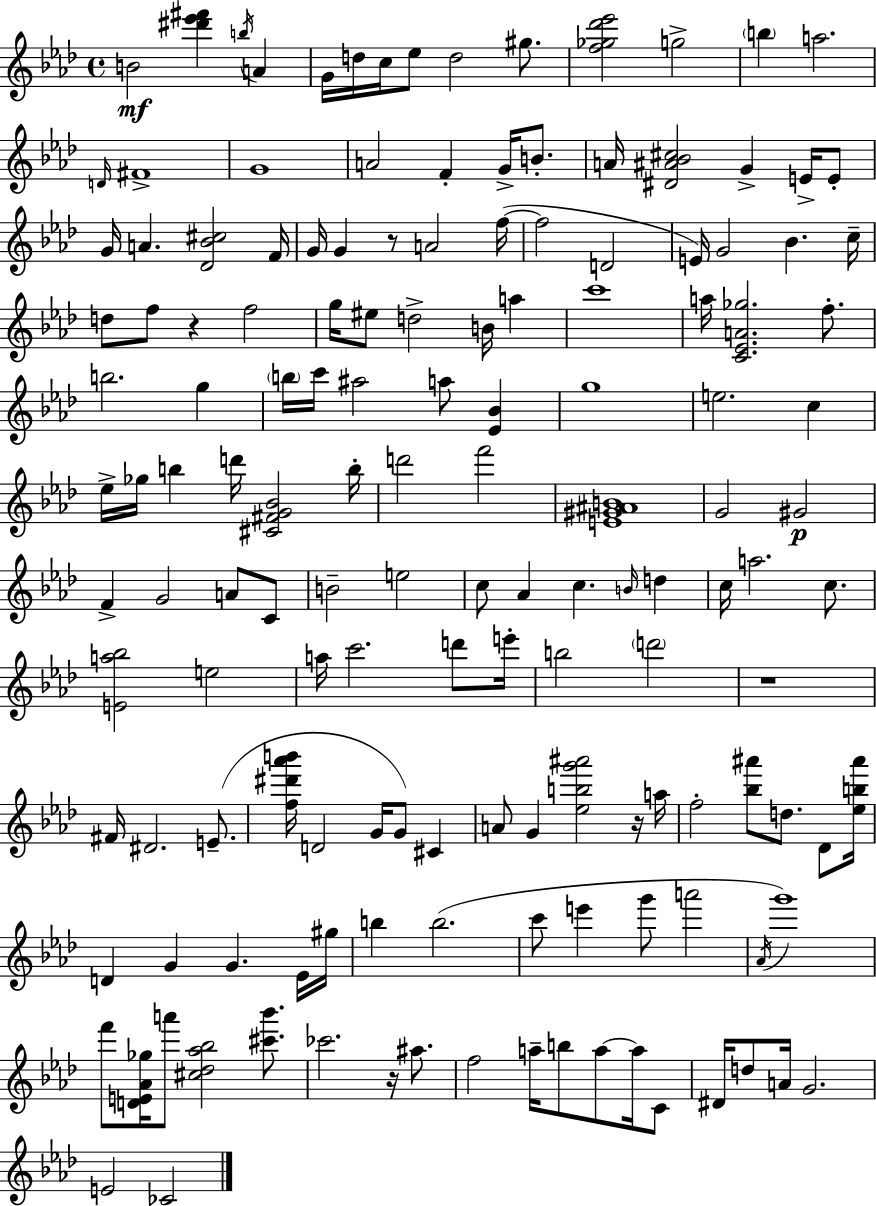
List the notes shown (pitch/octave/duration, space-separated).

B4/h [D#6,Eb6,F#6]/q {B5/s} A4/q G4/s D5/s C5/s Eb5/e D5/h G#5/e. [F5,Gb5,Db6,Eb6]/h G5/h B5/q A5/h. {D4/s} F#4/w G4/w A4/h F4/q G4/s B4/e. A4/s [D#4,A#4,Bb4,C#5]/h G4/q E4/s E4/e G4/s A4/q. [Db4,Bb4,C#5]/h F4/s G4/s G4/q R/e A4/h F5/s F5/h D4/h E4/s G4/h Bb4/q. C5/s D5/e F5/e R/q F5/h G5/s E#5/e D5/h B4/s A5/q C6/w A5/s [C4,Eb4,A4,Gb5]/h. F5/e. B5/h. G5/q B5/s C6/s A#5/h A5/e [Eb4,Bb4]/q G5/w E5/h. C5/q Eb5/s Gb5/s B5/q D6/s [C#4,F#4,G4,Bb4]/h B5/s D6/h F6/h [E4,G#4,A#4,B4]/w G4/h G#4/h F4/q G4/h A4/e C4/e B4/h E5/h C5/e Ab4/q C5/q. {B4/s} D5/q C5/s A5/h. C5/e. [E4,A5,Bb5]/h E5/h A5/s C6/h. D6/e E6/s B5/h D6/h R/w F#4/s D#4/h. E4/e. [F5,D#6,Ab6,B6]/s D4/h G4/s G4/e C#4/q A4/e G4/q [Eb5,B5,G6,A#6]/h R/s A5/s F5/h [Bb5,A#6]/e D5/e. Db4/e [Eb5,B5,A#6]/s D4/q G4/q G4/q. Eb4/s G#5/s B5/q B5/h. C6/e E6/q G6/e A6/h {Ab4/s} G6/w F6/e [D4,E4,Ab4,Gb5]/s A6/e [C#5,Db5,Ab5,Bb5]/h [C#6,Bb6]/e. Cb6/h. R/s A#5/e. F5/h A5/s B5/e A5/e A5/s C4/e D#4/s D5/e A4/s G4/h. E4/h Cb4/h